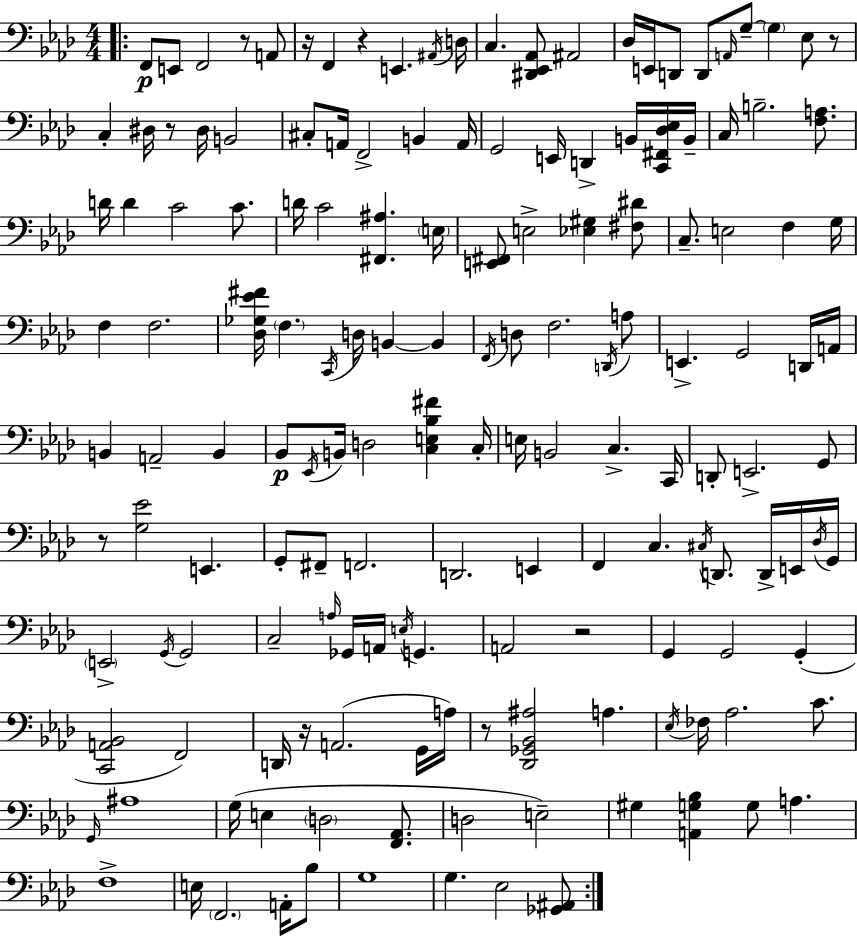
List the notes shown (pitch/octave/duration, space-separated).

F2/e E2/e F2/h R/e A2/e R/s F2/q R/q E2/q. {A#2/s} D3/s C3/q. [D#2,Eb2,Ab2]/e A#2/h Db3/s E2/s D2/e D2/e {A2/s} G3/e G3/q Eb3/e R/e C3/q D#3/s R/e D#3/s B2/h C#3/e A2/s F2/h B2/q A2/s G2/h E2/s D2/q B2/s [C2,F#2,Db3,Eb3]/s B2/s C3/s B3/h. [F3,A3]/e. D4/s D4/q C4/h C4/e. D4/s C4/h [F#2,A#3]/q. E3/s [E2,F#2]/e E3/h [Eb3,G#3]/q [F#3,D#4]/e C3/e. E3/h F3/q G3/s F3/q F3/h. [Db3,Gb3,Eb4,F#4]/s F3/q. {C2/s} D3/s B2/q B2/q {F2/s} D3/e F3/h. {D2/s} A3/e E2/q. G2/h D2/s A2/s B2/q A2/h B2/q Bb2/e {Eb2/s} B2/s D3/h [C3,E3,Bb3,F#4]/q C3/s E3/s B2/h C3/q. C2/s D2/e E2/h. G2/e R/e [G3,Eb4]/h E2/q. G2/e F#2/e F2/h. D2/h. E2/q F2/q C3/q. {C#3/s} D2/e. D2/s E2/s {Db3/s} G2/s E2/h {G2/s} G2/h C3/h {A3/s} Gb2/s A2/s {E3/s} G2/q. A2/h R/h G2/q G2/h G2/q [C2,A2,Bb2]/h F2/h D2/s R/s A2/h. G2/s A3/s R/e [Db2,Gb2,Bb2,A#3]/h A3/q. {Eb3/s} Fb3/s Ab3/h. C4/e. {G2/s} A#3/w G3/s E3/q D3/h [F2,Ab2]/e. D3/h E3/h G#3/q [A2,G3,Bb3]/q G3/e A3/q. F3/w E3/s F2/h. A2/s Bb3/e G3/w G3/q. Eb3/h [Gb2,A#2]/e